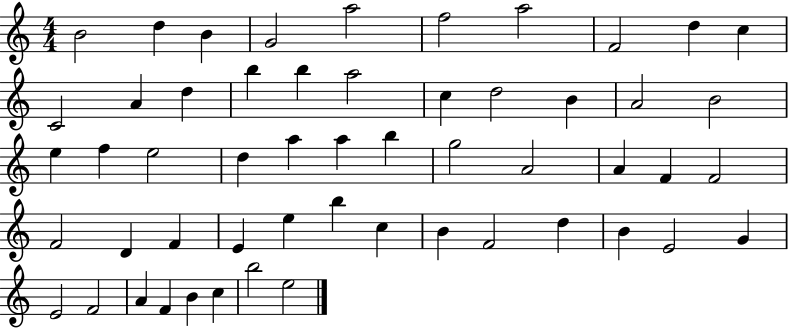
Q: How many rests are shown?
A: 0